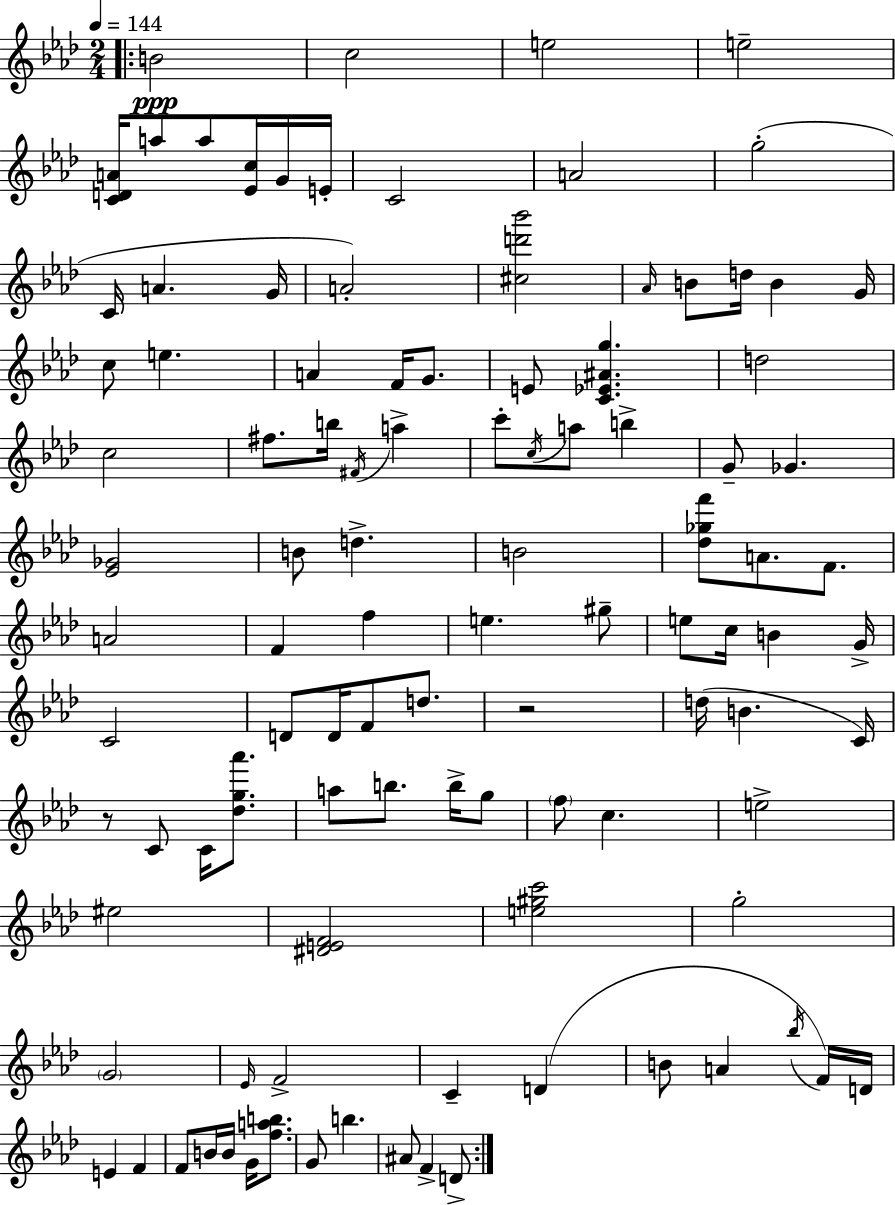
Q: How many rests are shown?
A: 2